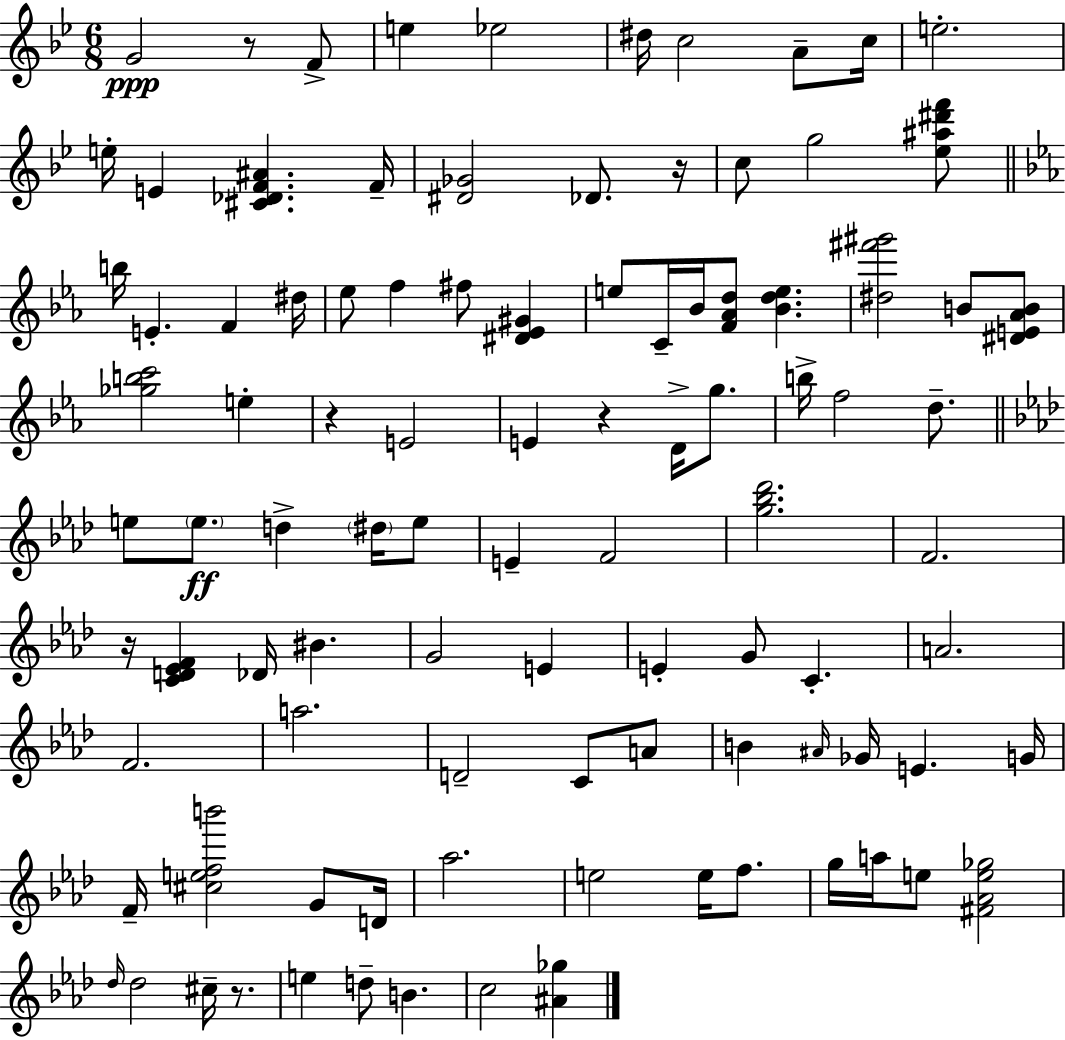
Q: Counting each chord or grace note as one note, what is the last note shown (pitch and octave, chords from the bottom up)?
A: [A#4,Gb5]